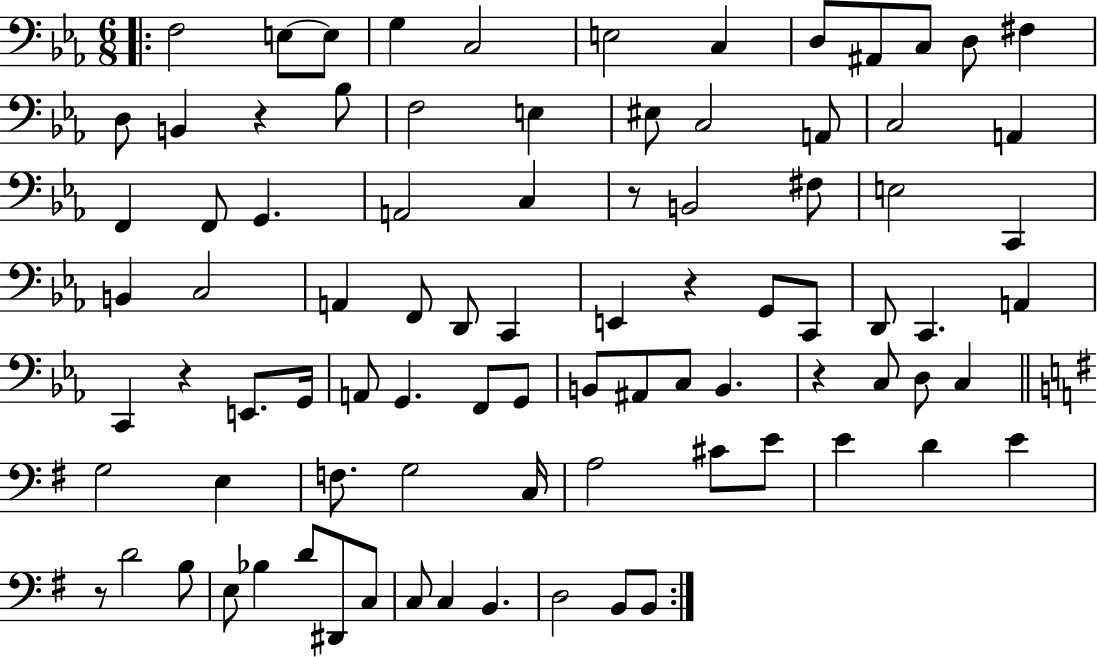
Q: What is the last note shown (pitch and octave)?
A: B2